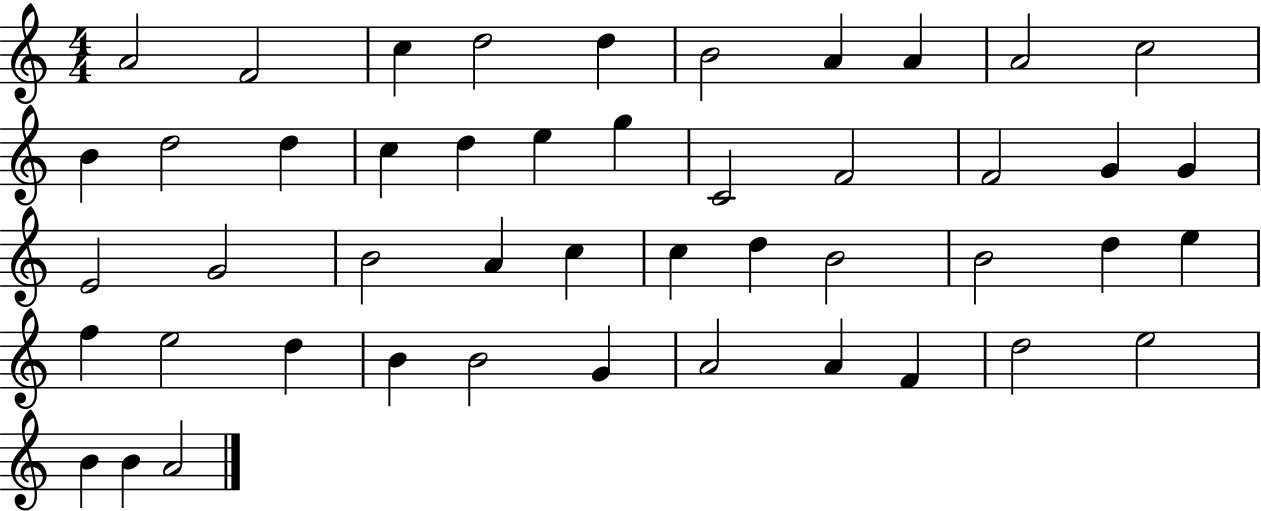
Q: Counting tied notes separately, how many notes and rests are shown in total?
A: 47